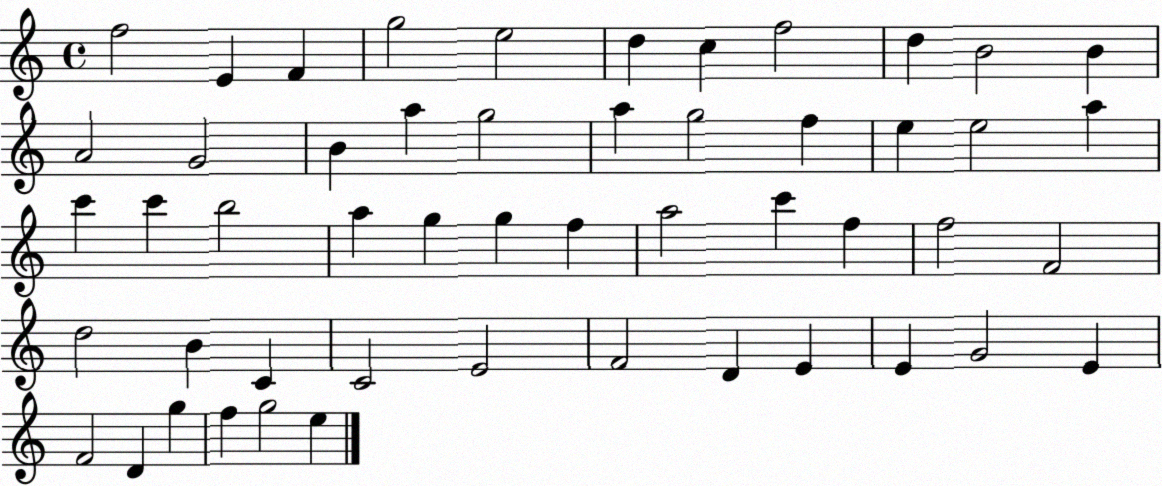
X:1
T:
M:C
L:1/8
K:C
f4 E2 F2 | g4 e4 | d2 c2 f4 | d2 B4 B2 |
A4 G4 | B2 a2 g4 | a2 g4 f2 | e2 e4 a2 |
c'2 c'2 b4 | a2 g2 g2 f2 | a4 c'2 f2 | f4 F4 |
d4 B2 C2 | C4 E4 | F4 D2 E2 | E2 G4 E2 |
F4 D2 g2 | f2 g4 e2 |]